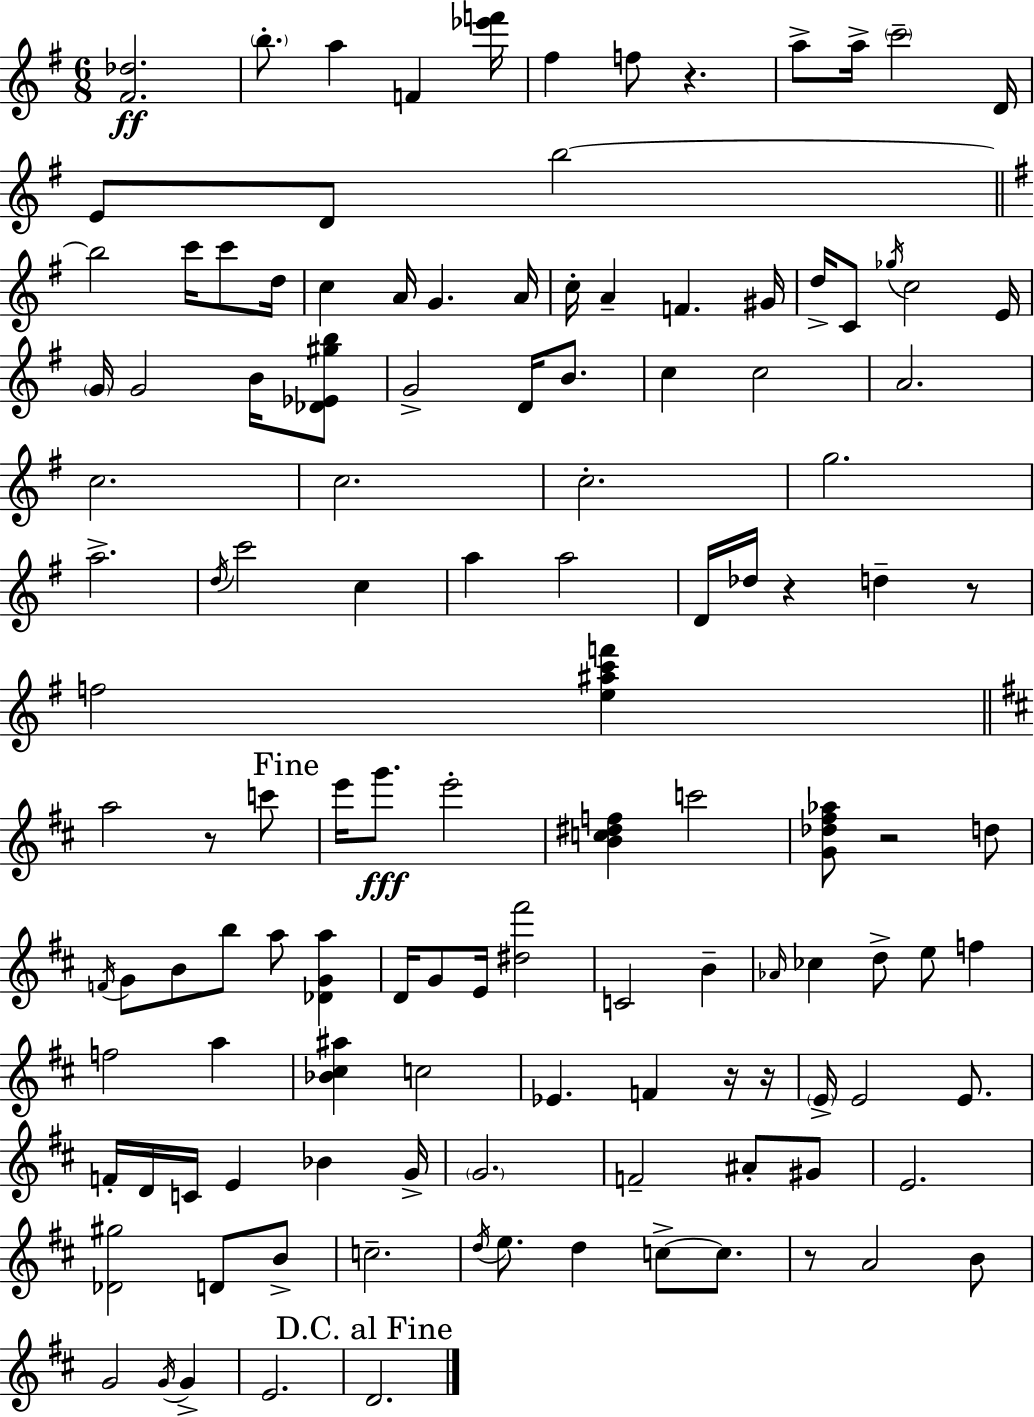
[F#4,Db5]/h. B5/e. A5/q F4/q [Eb6,F6]/s F#5/q F5/e R/q. A5/e A5/s C6/h D4/s E4/e D4/e B5/h B5/h C6/s C6/e D5/s C5/q A4/s G4/q. A4/s C5/s A4/q F4/q. G#4/s D5/s C4/e {Gb5/s} C5/h E4/s G4/s G4/h B4/s [Db4,Eb4,G#5,B5]/e G4/h D4/s B4/e. C5/q C5/h A4/h. C5/h. C5/h. C5/h. G5/h. A5/h. {D5/s} C6/h C5/q A5/q A5/h D4/s Db5/s R/q D5/q R/e F5/h [E5,A#5,C6,F6]/q A5/h R/e C6/e E6/s G6/e. E6/h [B4,C5,D#5,F5]/q C6/h [G4,Db5,F#5,Ab5]/e R/h D5/e {F4/s} G4/e B4/e B5/e A5/e [Db4,G4,A5]/q D4/s G4/e E4/s [D#5,F#6]/h C4/h B4/q {Ab4/s} Cb5/q D5/e E5/e F5/q F5/h A5/q [Bb4,C#5,A#5]/q C5/h Eb4/q. F4/q R/s R/s E4/s E4/h E4/e. F4/s D4/s C4/s E4/q Bb4/q G4/s G4/h. F4/h A#4/e G#4/e E4/h. [Db4,G#5]/h D4/e B4/e C5/h. {D5/s} E5/e. D5/q C5/e C5/e. R/e A4/h B4/e G4/h {G4/s} G4/q E4/h. D4/h.